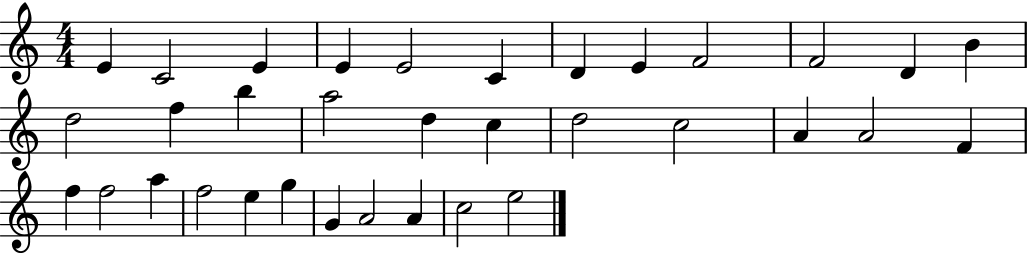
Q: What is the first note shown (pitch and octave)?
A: E4